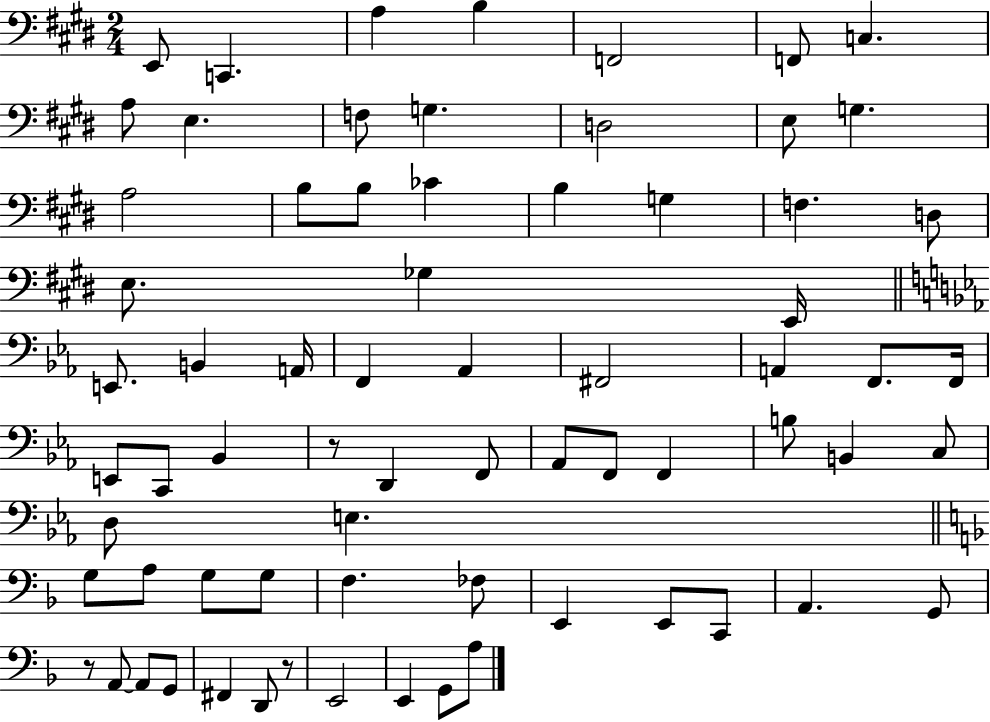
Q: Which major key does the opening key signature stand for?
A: E major